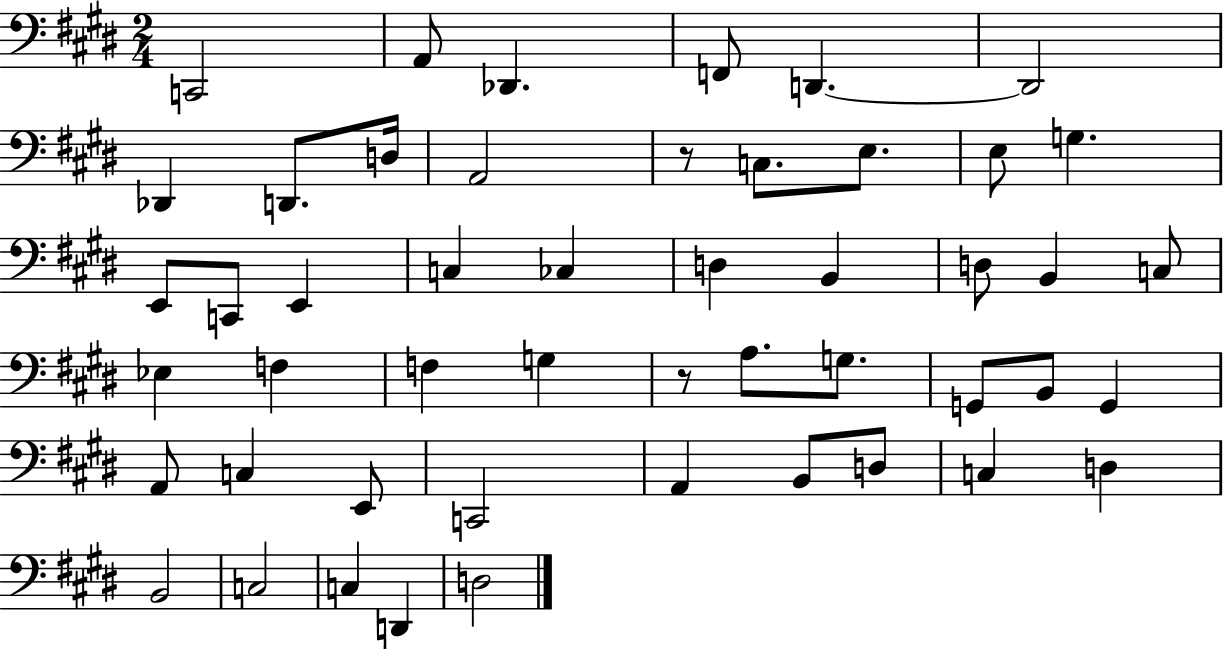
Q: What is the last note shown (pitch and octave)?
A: D3